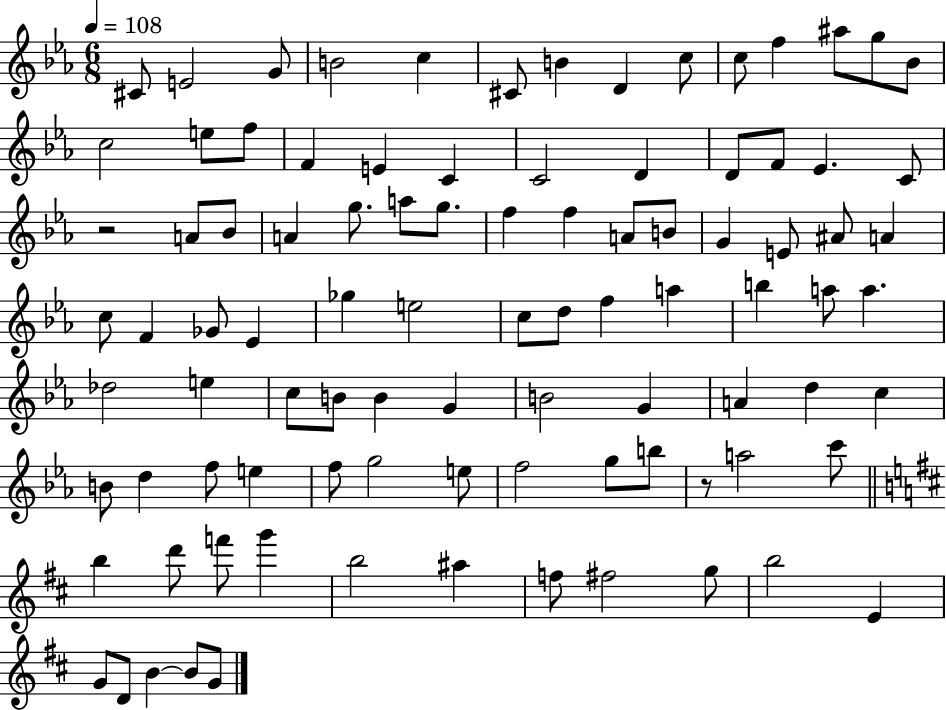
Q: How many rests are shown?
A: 2